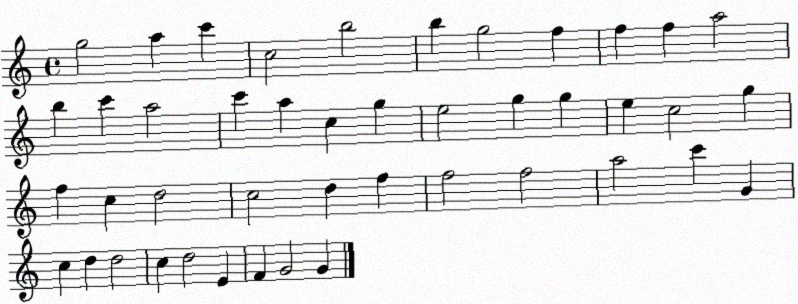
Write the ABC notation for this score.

X:1
T:
M:C
L:1/8
K:C
g4 a2 c'2 | c4 b4 | b2 g4 f2 | f2 f2 a4 |
b2 c'2 a4 | c'2 a2 c2 g2 | e4 g2 g2 | e2 c4 g2 |
f2 c2 d4 | c4 d2 f2 | f4 f4 | a4 c'2 G2 |
c2 d2 d4 | c2 d4 E2 | F2 G4 G2 |]